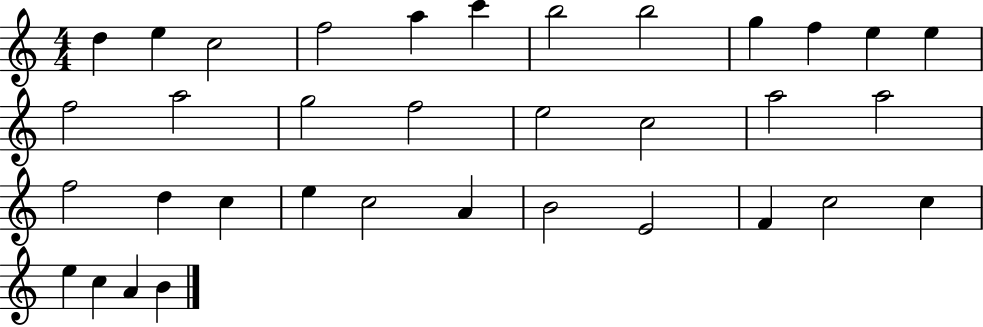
{
  \clef treble
  \numericTimeSignature
  \time 4/4
  \key c \major
  d''4 e''4 c''2 | f''2 a''4 c'''4 | b''2 b''2 | g''4 f''4 e''4 e''4 | \break f''2 a''2 | g''2 f''2 | e''2 c''2 | a''2 a''2 | \break f''2 d''4 c''4 | e''4 c''2 a'4 | b'2 e'2 | f'4 c''2 c''4 | \break e''4 c''4 a'4 b'4 | \bar "|."
}